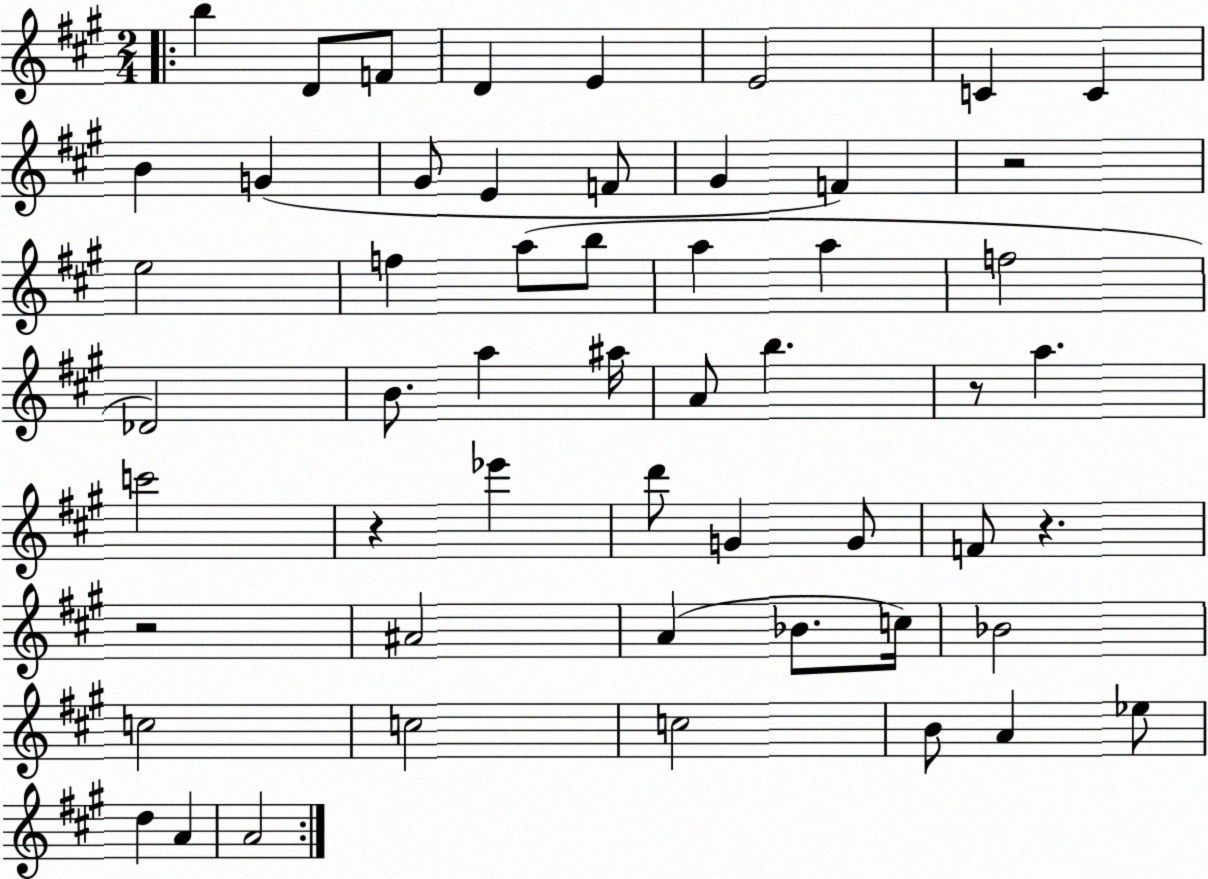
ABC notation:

X:1
T:
M:2/4
L:1/8
K:A
|: b2 D =F | D2 E2 | E4 | =C2 =C2 |
B2 (=G2 | G E2 =F | G2 =F2) | z4 |
e4 | =f2 (a b | a2 a2 | =f4 |
_D4) | B3/2 a2 ^a/2 | A b3 | z a3 |
=c'4 | z2 _e'2 | d' =G2 =G | =F z3 |
z4 | ^A4 | (A2 _B3/2 =c/2) | _B4 |
=c4 | =c4 | =c4 | B A2 _e |
d2 A2 | A4 :|